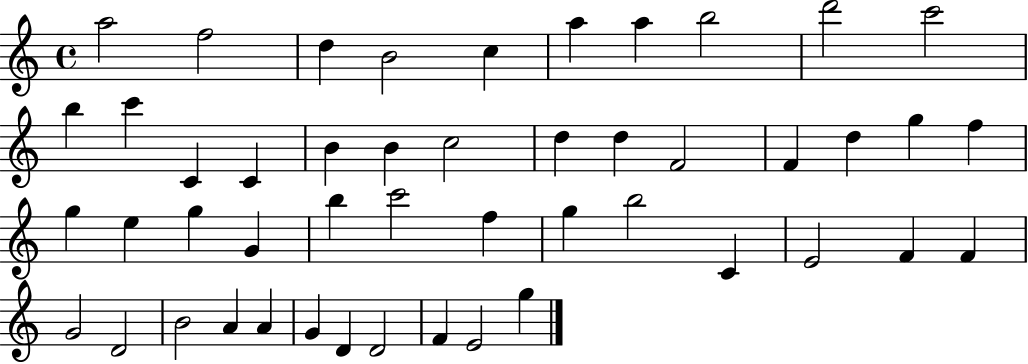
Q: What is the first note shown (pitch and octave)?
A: A5